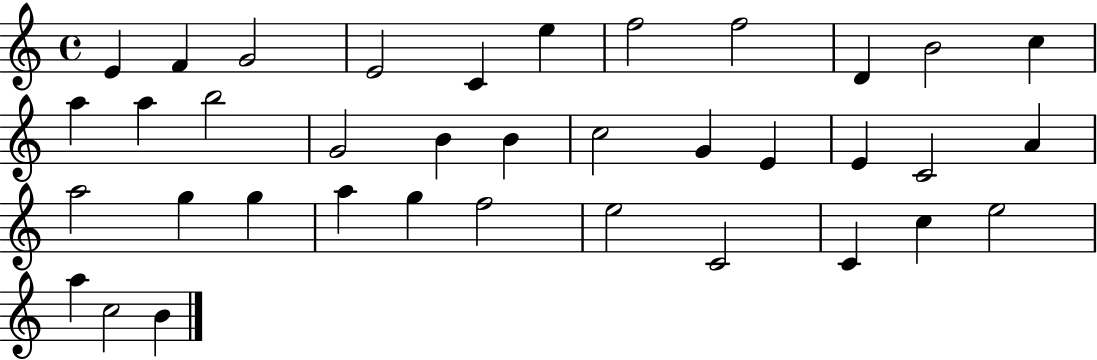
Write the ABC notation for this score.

X:1
T:
M:C
L:1/8
K:C
E2 F2 G4 | E4 C2 e2 | f4 f4 | D2 B4 c2 |
a2 a2 b4 | G4 B2 B2 | c4 G2 E2 | E2 C4 A2 |
a4 g2 g2 | a2 g2 f4 | e4 C4 | C2 c2 e4 |
a2 c4 B2 |]